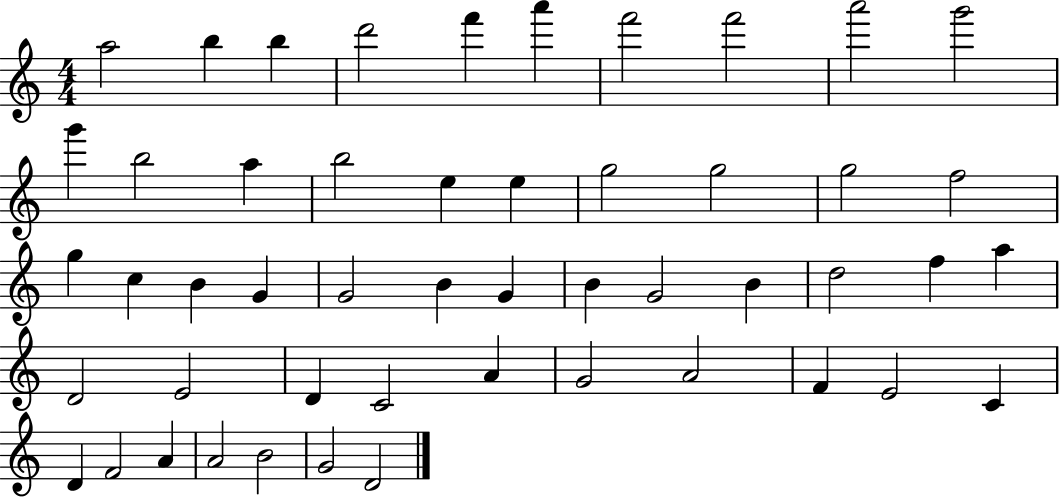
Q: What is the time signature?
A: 4/4